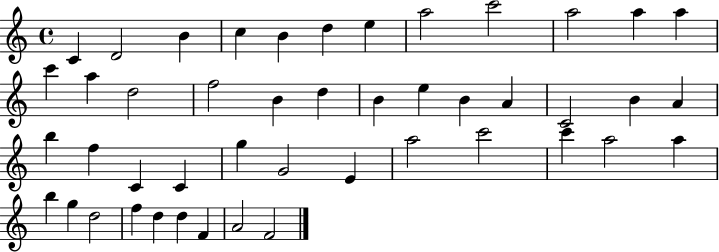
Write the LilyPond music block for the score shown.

{
  \clef treble
  \time 4/4
  \defaultTimeSignature
  \key c \major
  c'4 d'2 b'4 | c''4 b'4 d''4 e''4 | a''2 c'''2 | a''2 a''4 a''4 | \break c'''4 a''4 d''2 | f''2 b'4 d''4 | b'4 e''4 b'4 a'4 | c'2 b'4 a'4 | \break b''4 f''4 c'4 c'4 | g''4 g'2 e'4 | a''2 c'''2 | c'''4 a''2 a''4 | \break b''4 g''4 d''2 | f''4 d''4 d''4 f'4 | a'2 f'2 | \bar "|."
}